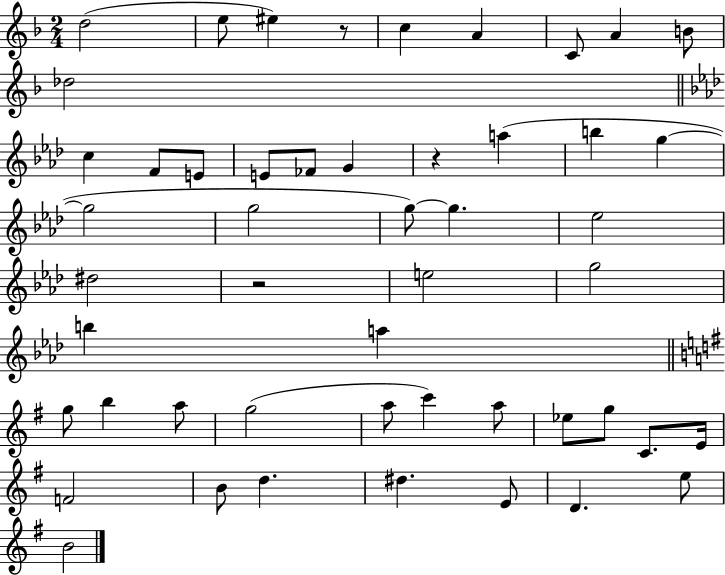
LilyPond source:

{
  \clef treble
  \numericTimeSignature
  \time 2/4
  \key f \major
  d''2( | e''8 eis''4) r8 | c''4 a'4 | c'8 a'4 b'8 | \break des''2 | \bar "||" \break \key aes \major c''4 f'8 e'8 | e'8 fes'8 g'4 | r4 a''4( | b''4 g''4~ | \break g''2 | g''2 | g''8~) g''4. | ees''2 | \break dis''2 | r2 | e''2 | g''2 | \break b''4 a''4 | \bar "||" \break \key g \major g''8 b''4 a''8 | g''2( | a''8 c'''4) a''8 | ees''8 g''8 c'8. e'16 | \break f'2 | b'8 d''4. | dis''4. e'8 | d'4. e''8 | \break b'2 | \bar "|."
}